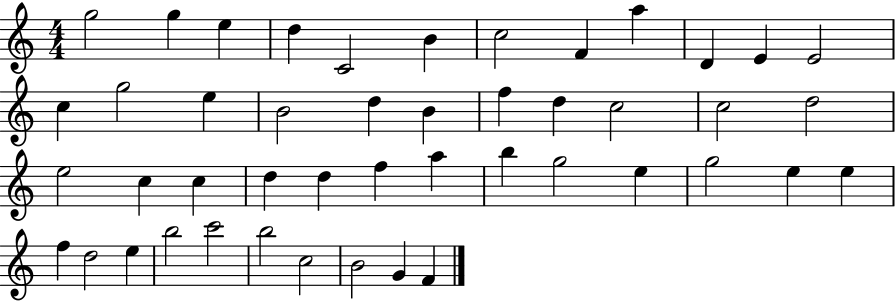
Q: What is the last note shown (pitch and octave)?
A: F4